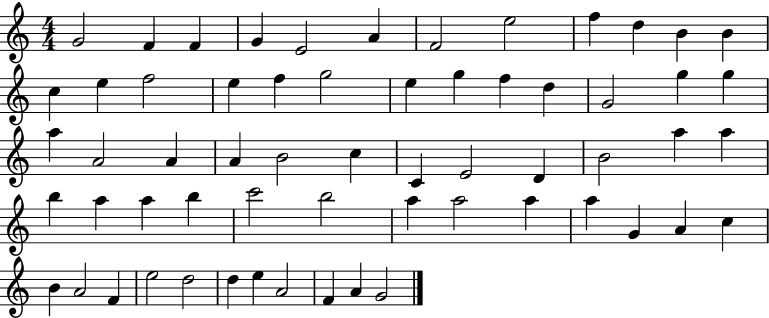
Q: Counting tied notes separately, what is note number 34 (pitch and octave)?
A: D4